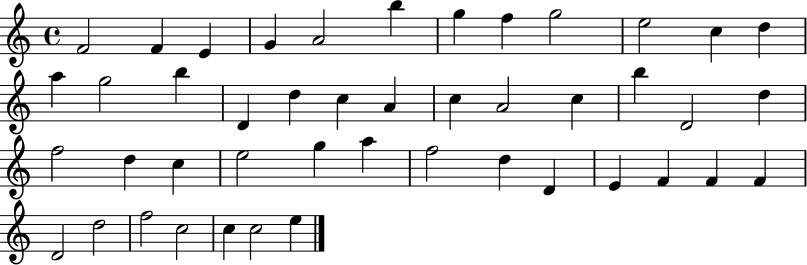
{
  \clef treble
  \time 4/4
  \defaultTimeSignature
  \key c \major
  f'2 f'4 e'4 | g'4 a'2 b''4 | g''4 f''4 g''2 | e''2 c''4 d''4 | \break a''4 g''2 b''4 | d'4 d''4 c''4 a'4 | c''4 a'2 c''4 | b''4 d'2 d''4 | \break f''2 d''4 c''4 | e''2 g''4 a''4 | f''2 d''4 d'4 | e'4 f'4 f'4 f'4 | \break d'2 d''2 | f''2 c''2 | c''4 c''2 e''4 | \bar "|."
}